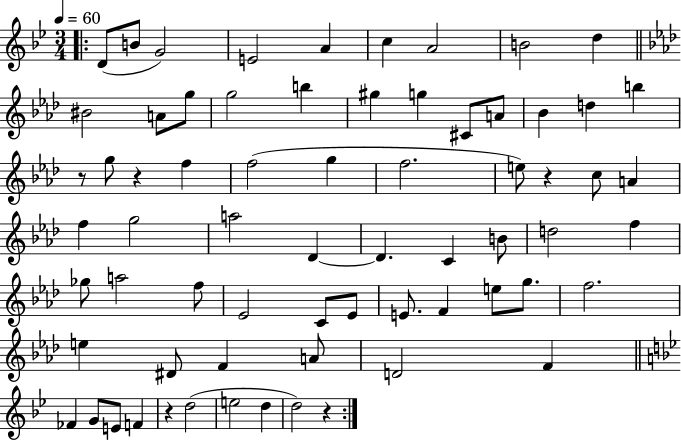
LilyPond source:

{
  \clef treble
  \numericTimeSignature
  \time 3/4
  \key bes \major
  \tempo 4 = 60
  \repeat volta 2 { \bar ".|:" d'8( b'8 g'2) | e'2 a'4 | c''4 a'2 | b'2 d''4 | \break \bar "||" \break \key aes \major bis'2 a'8 g''8 | g''2 b''4 | gis''4 g''4 cis'8 a'8 | bes'4 d''4 b''4 | \break r8 g''8 r4 f''4 | f''2( g''4 | f''2. | e''8) r4 c''8 a'4 | \break f''4 g''2 | a''2 des'4~ | des'4. c'4 b'8 | d''2 f''4 | \break ges''8 a''2 f''8 | ees'2 c'8 ees'8 | e'8. f'4 e''8 g''8. | f''2. | \break e''4 dis'8 f'4 a'8 | d'2 f'4 | \bar "||" \break \key g \minor fes'4 g'8 e'8 f'4 | r4 d''2( | e''2 d''4 | d''2) r4 | \break }
}